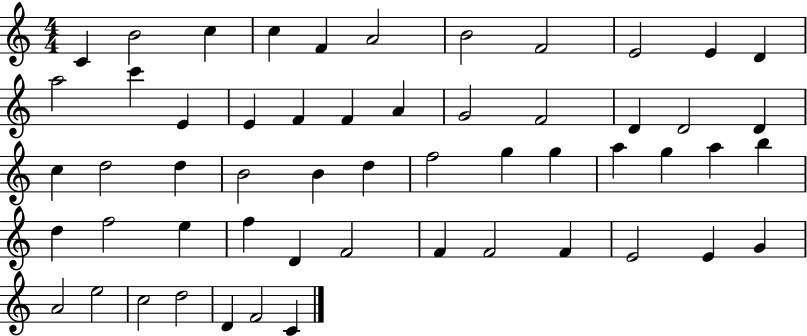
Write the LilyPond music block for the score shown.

{
  \clef treble
  \numericTimeSignature
  \time 4/4
  \key c \major
  c'4 b'2 c''4 | c''4 f'4 a'2 | b'2 f'2 | e'2 e'4 d'4 | \break a''2 c'''4 e'4 | e'4 f'4 f'4 a'4 | g'2 f'2 | d'4 d'2 d'4 | \break c''4 d''2 d''4 | b'2 b'4 d''4 | f''2 g''4 g''4 | a''4 g''4 a''4 b''4 | \break d''4 f''2 e''4 | f''4 d'4 f'2 | f'4 f'2 f'4 | e'2 e'4 g'4 | \break a'2 e''2 | c''2 d''2 | d'4 f'2 c'4 | \bar "|."
}